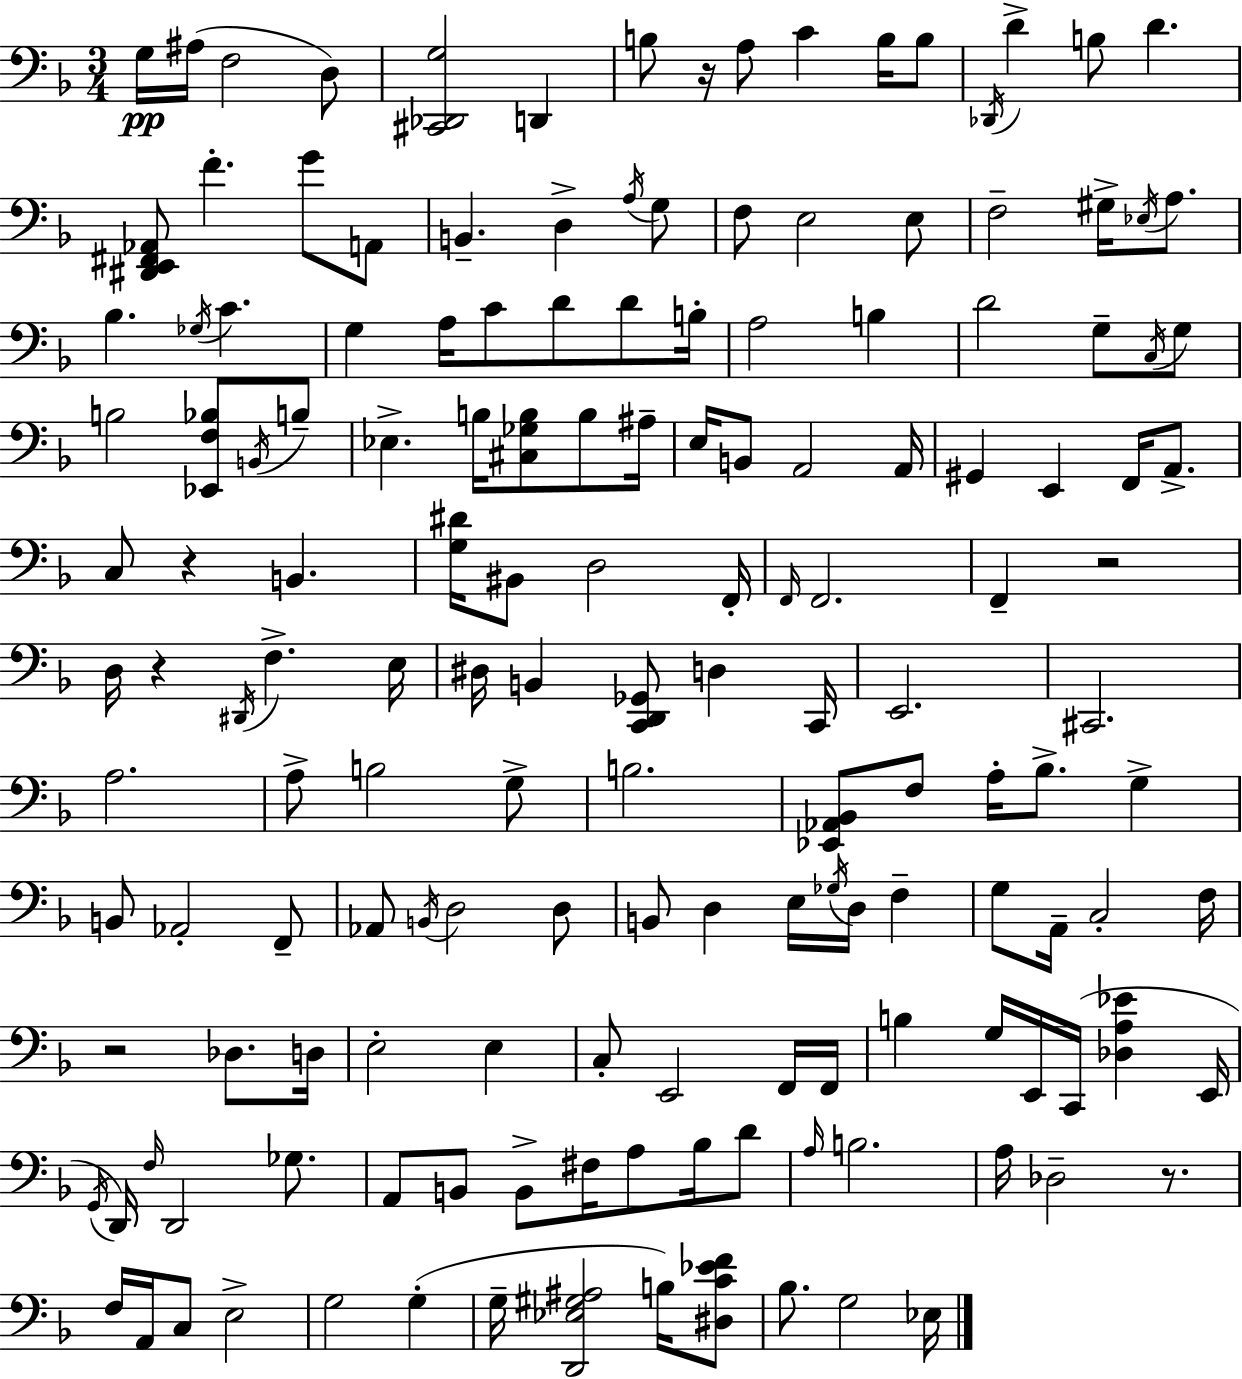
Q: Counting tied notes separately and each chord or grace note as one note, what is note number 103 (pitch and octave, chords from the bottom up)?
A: Gb3